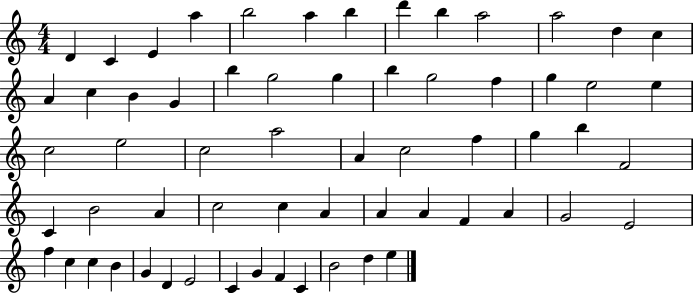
X:1
T:
M:4/4
L:1/8
K:C
D2 C2 E2 a2 | b4 a2 b2 | d'2 b2 a4 | a4 d2 c2 |
A2 c2 B2 G2 | b2 g4 g2 | b2 g4 f2 | g2 e4 e2 |
c4 e4 | c4 a4 | A2 c4 f2 | g2 b2 F4 |
C2 B4 A2 | c4 c2 A2 | A2 A2 F2 A2 | G4 E4 |
f2 c2 c2 B2 | G2 D2 E4 | C2 G2 F2 C2 | B4 d2 e2 |]